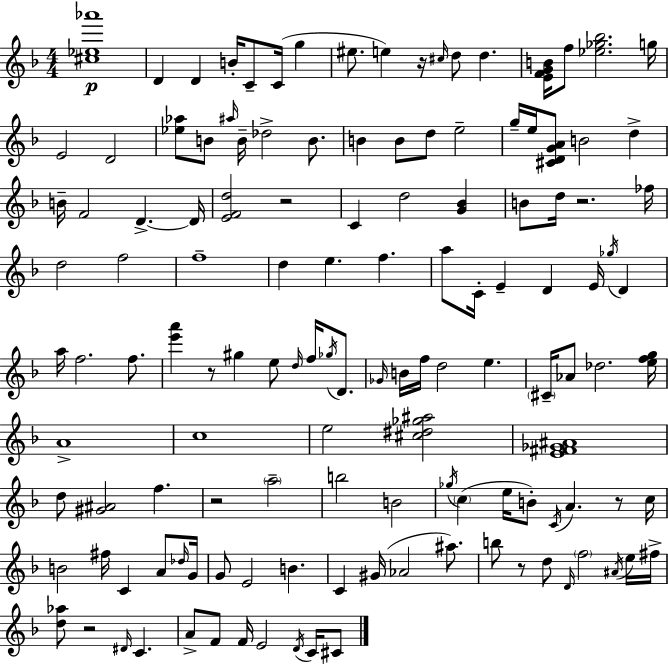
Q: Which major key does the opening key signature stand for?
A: F major